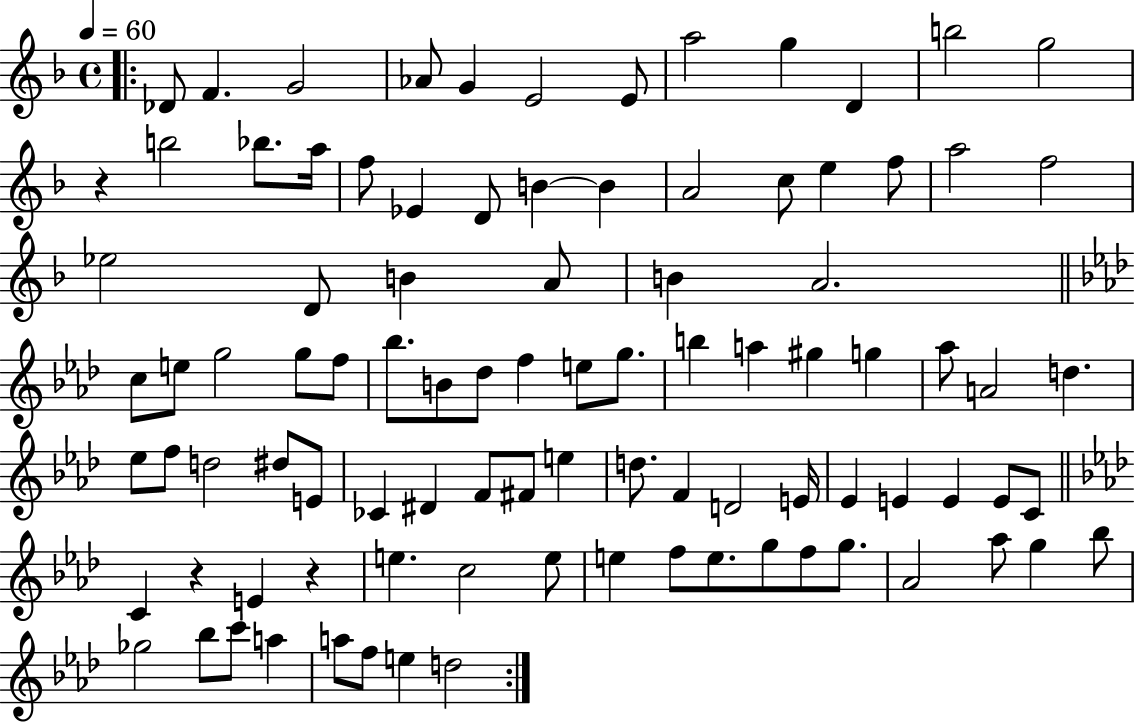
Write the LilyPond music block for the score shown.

{
  \clef treble
  \time 4/4
  \defaultTimeSignature
  \key f \major
  \tempo 4 = 60
  \repeat volta 2 { \bar ".|:" des'8 f'4. g'2 | aes'8 g'4 e'2 e'8 | a''2 g''4 d'4 | b''2 g''2 | \break r4 b''2 bes''8. a''16 | f''8 ees'4 d'8 b'4~ b'4 | a'2 c''8 e''4 f''8 | a''2 f''2 | \break ees''2 d'8 b'4 a'8 | b'4 a'2. | \bar "||" \break \key f \minor c''8 e''8 g''2 g''8 f''8 | bes''8. b'8 des''8 f''4 e''8 g''8. | b''4 a''4 gis''4 g''4 | aes''8 a'2 d''4. | \break ees''8 f''8 d''2 dis''8 e'8 | ces'4 dis'4 f'8 fis'8 e''4 | d''8. f'4 d'2 e'16 | ees'4 e'4 e'4 e'8 c'8 | \break \bar "||" \break \key aes \major c'4 r4 e'4 r4 | e''4. c''2 e''8 | e''4 f''8 e''8. g''8 f''8 g''8. | aes'2 aes''8 g''4 bes''8 | \break ges''2 bes''8 c'''8 a''4 | a''8 f''8 e''4 d''2 | }
}